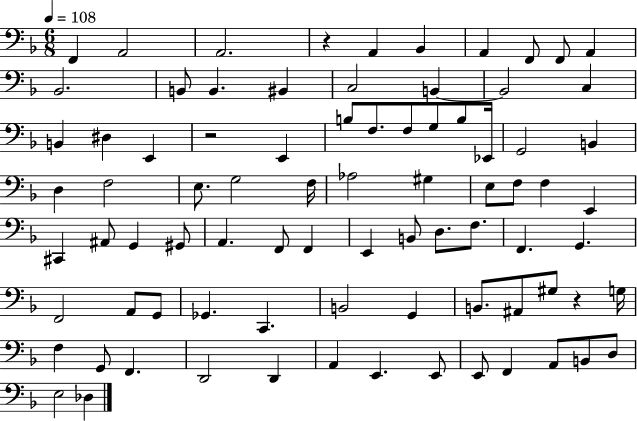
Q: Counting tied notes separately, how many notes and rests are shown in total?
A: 82